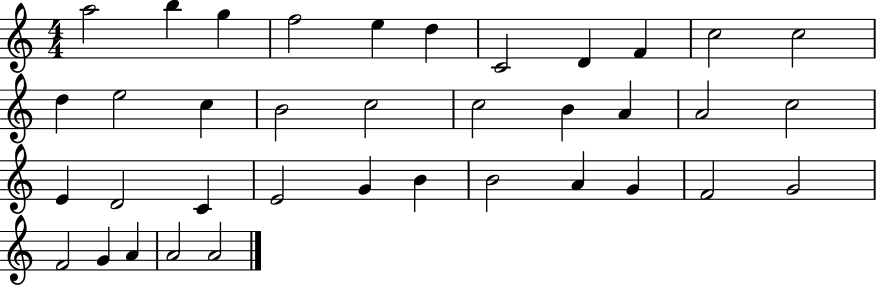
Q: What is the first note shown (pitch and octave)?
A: A5